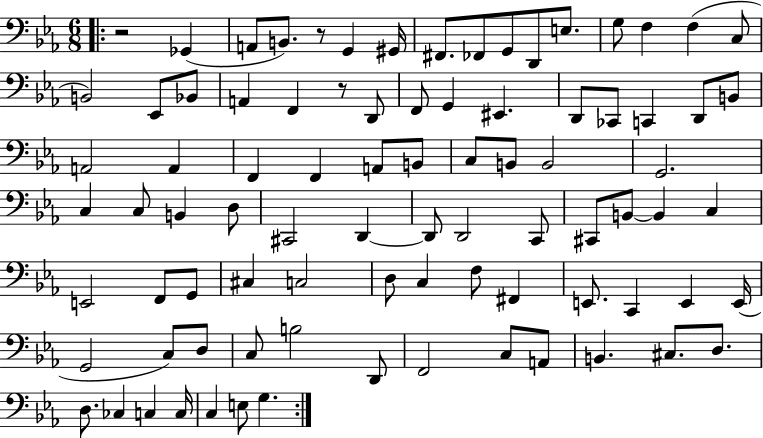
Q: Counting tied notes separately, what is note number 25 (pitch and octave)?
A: Cb2